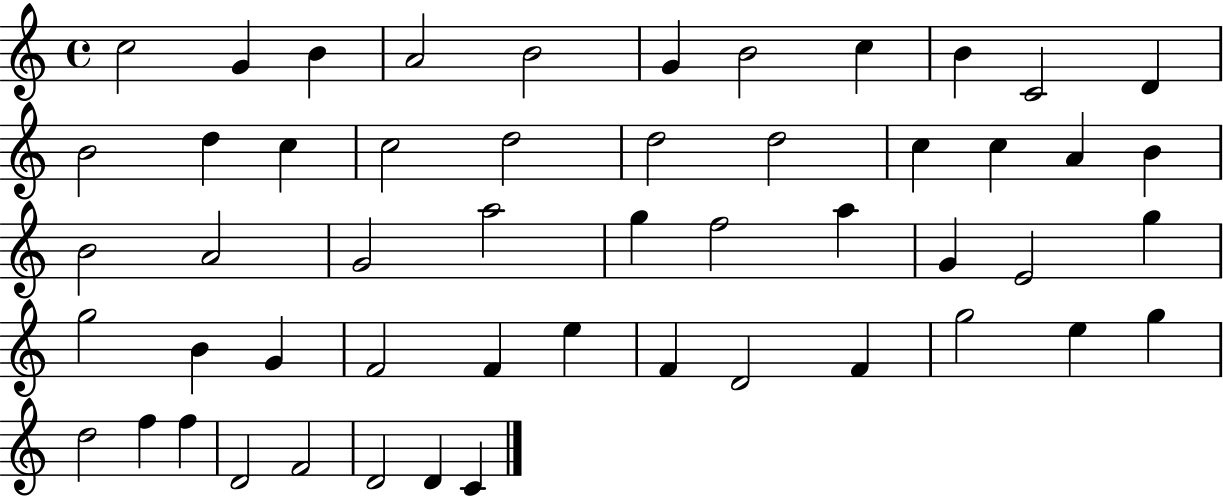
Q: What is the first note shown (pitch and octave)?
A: C5